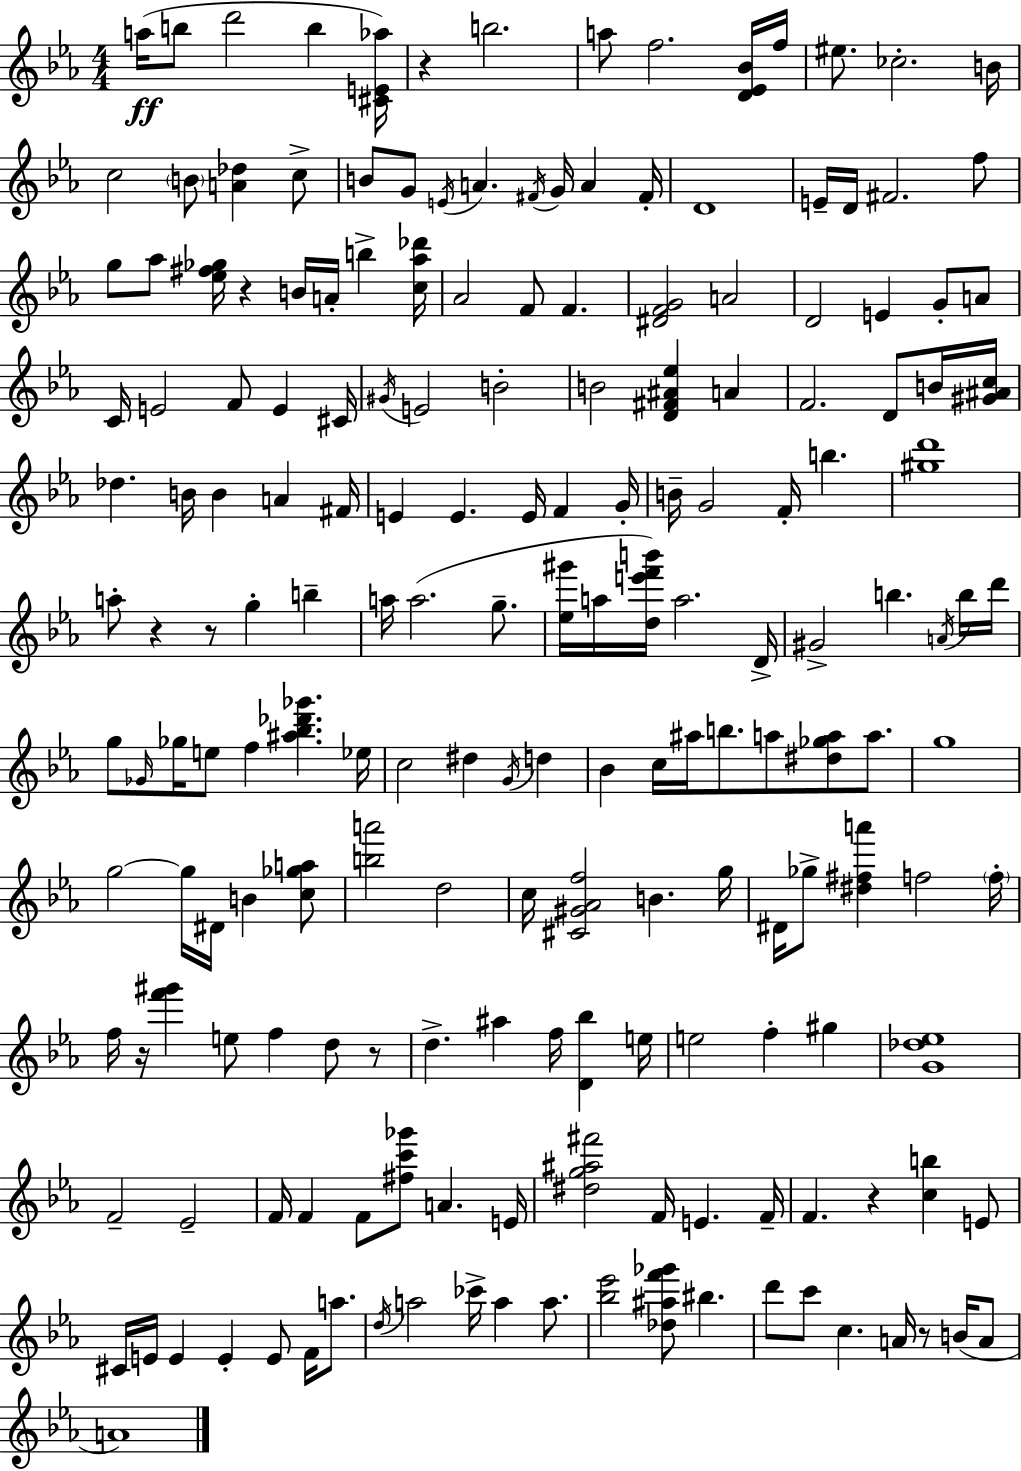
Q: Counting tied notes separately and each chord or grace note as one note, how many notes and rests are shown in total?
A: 186